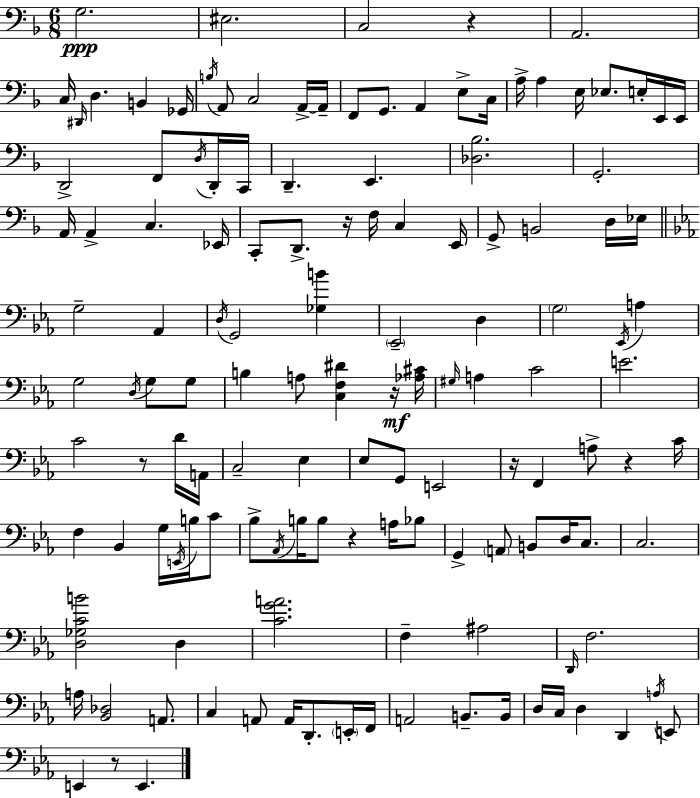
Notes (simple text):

G3/h. E#3/h. C3/h R/q A2/h. C3/s {D#2/s} D3/q. B2/q Gb2/s {B3/s} A2/e C3/h A2/s A2/s F2/e G2/e. A2/q E3/e C3/s A3/s A3/q E3/s Eb3/e. E3/s E2/s E2/s D2/h F2/e {D3/s} D2/s C2/s D2/q. E2/q. [Db3,Bb3]/h. G2/h. A2/s A2/q C3/q. Eb2/s C2/e D2/e. R/s F3/s C3/q E2/s G2/e B2/h D3/s Eb3/s G3/h Ab2/q {D3/s} G2/h [Gb3,B4]/q Eb2/h D3/q G3/h {Eb2/s} A3/q G3/h {D3/s} G3/e G3/e B3/q A3/e [C3,F3,D#4]/q R/s [Ab3,C#4]/s {G#3/s} A3/q C4/h E4/h. C4/h R/e D4/s A2/s C3/h Eb3/q Eb3/e G2/e E2/h R/s F2/q A3/e R/q C4/s F3/q Bb2/q G3/s {E2/s} B3/s C4/e Bb3/e {Ab2/s} B3/s B3/e R/q A3/s Bb3/e G2/q A2/e B2/e D3/s C3/e. C3/h. [D3,Gb3,C4,B4]/h D3/q [C4,G4,A4]/h. F3/q A#3/h {D2/s} F3/h. A3/s [Bb2,Db3]/h A2/e. C3/q A2/e A2/s D2/e. E2/s F2/s A2/h B2/e. B2/s D3/s C3/s D3/q D2/q {A3/s} E2/e E2/q R/e E2/q.